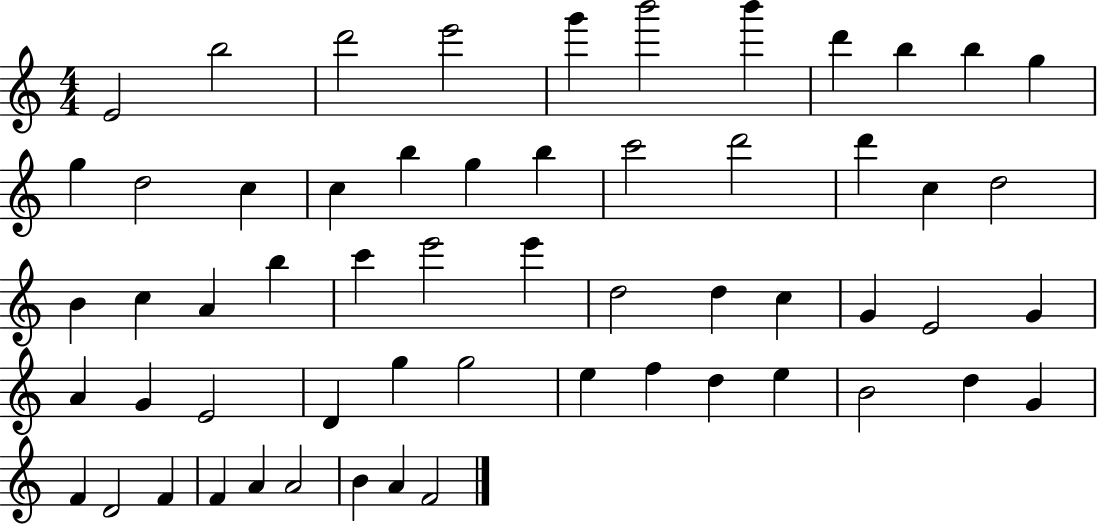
E4/h B5/h D6/h E6/h G6/q B6/h B6/q D6/q B5/q B5/q G5/q G5/q D5/h C5/q C5/q B5/q G5/q B5/q C6/h D6/h D6/q C5/q D5/h B4/q C5/q A4/q B5/q C6/q E6/h E6/q D5/h D5/q C5/q G4/q E4/h G4/q A4/q G4/q E4/h D4/q G5/q G5/h E5/q F5/q D5/q E5/q B4/h D5/q G4/q F4/q D4/h F4/q F4/q A4/q A4/h B4/q A4/q F4/h